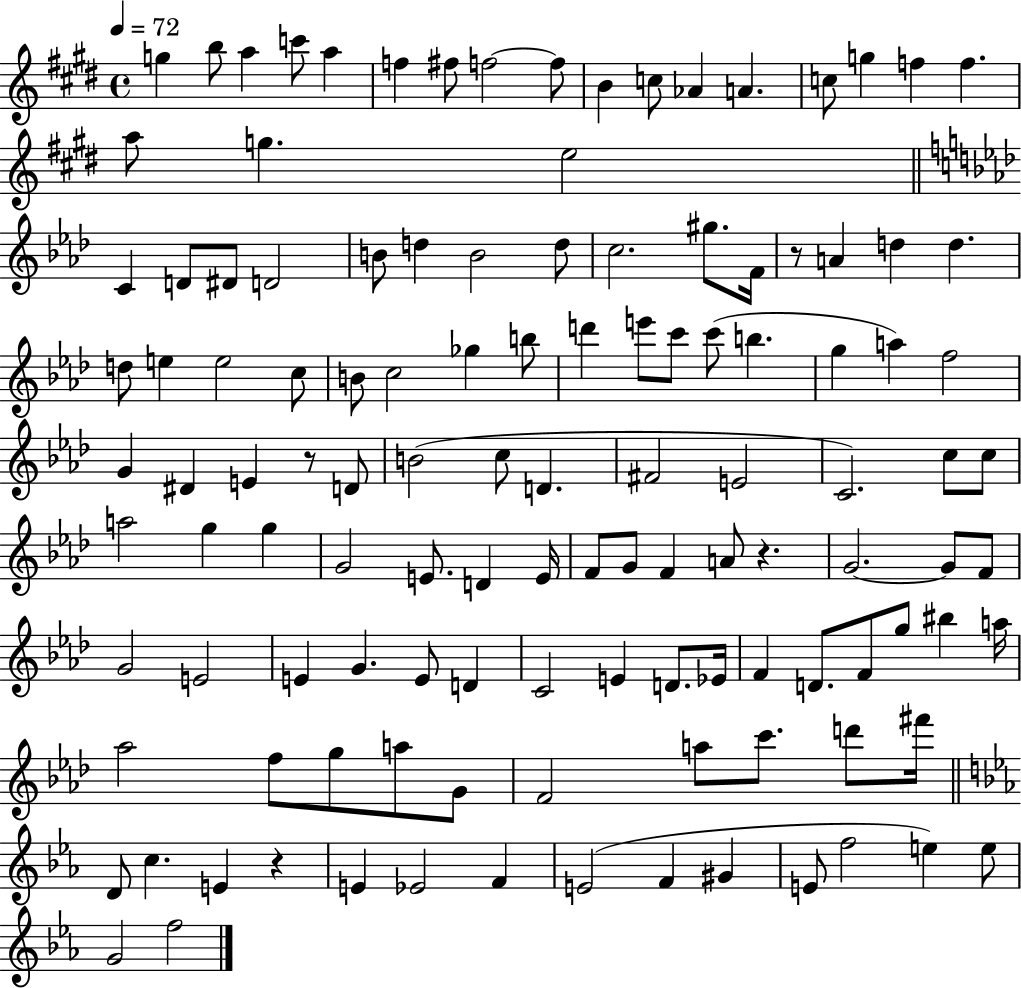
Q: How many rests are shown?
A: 4